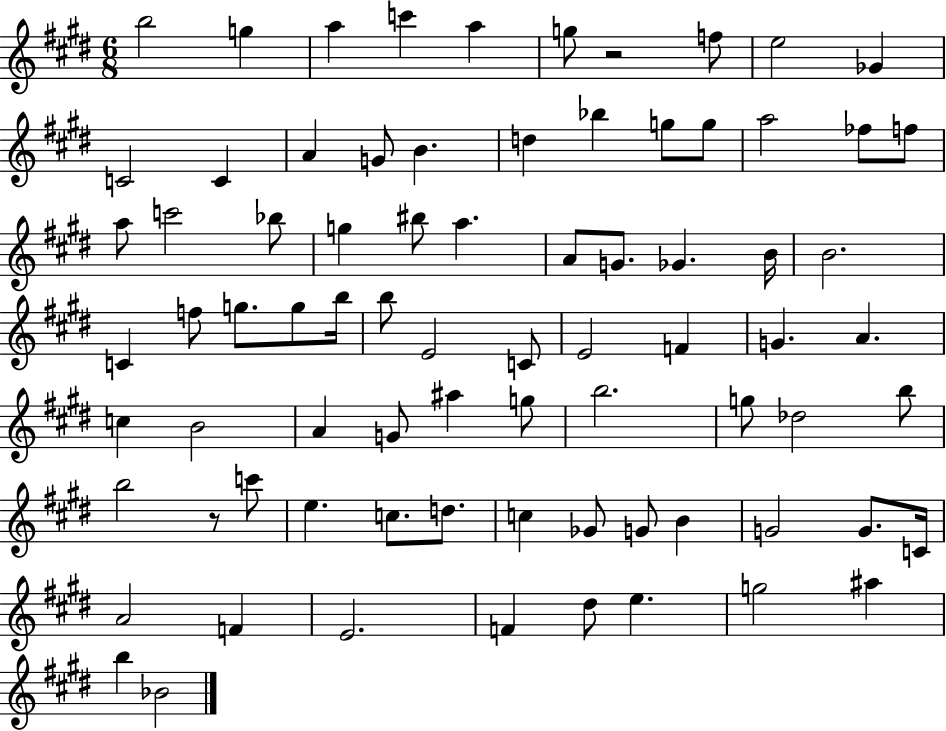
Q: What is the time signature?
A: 6/8